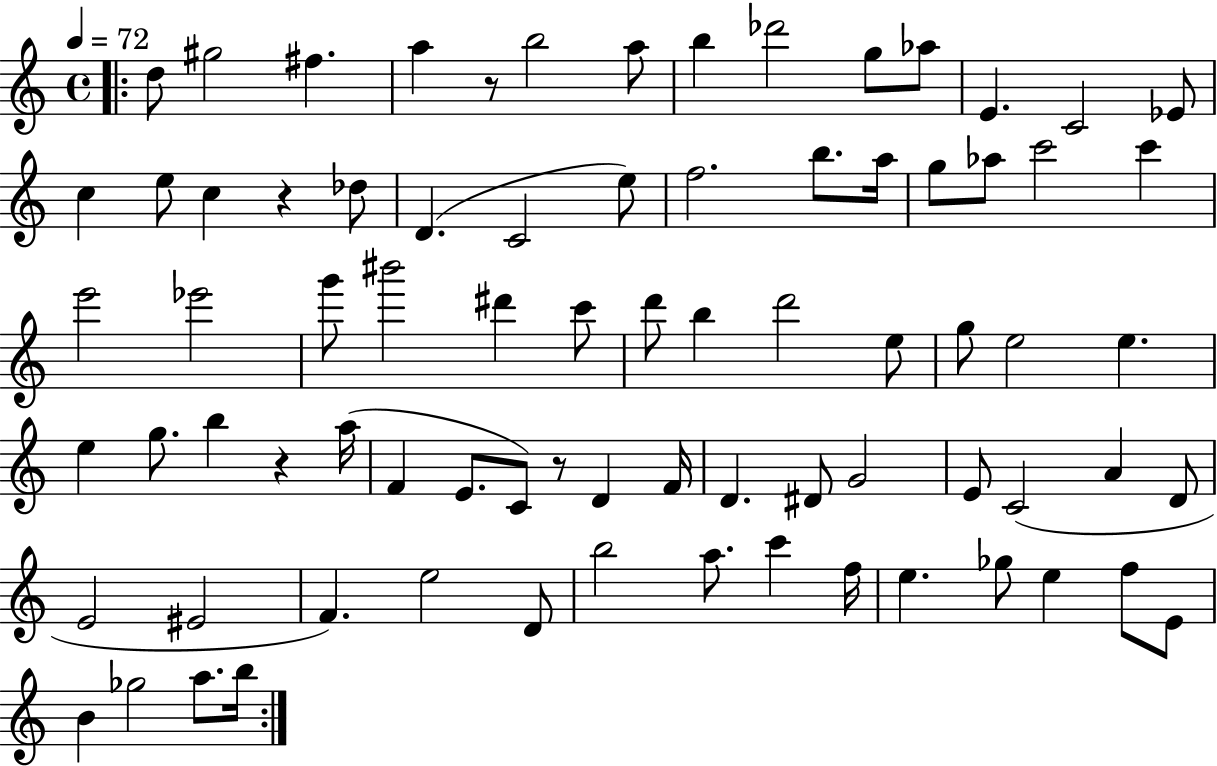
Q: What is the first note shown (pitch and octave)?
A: D5